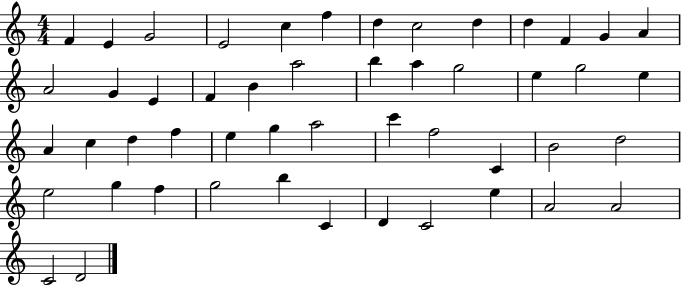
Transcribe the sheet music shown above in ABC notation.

X:1
T:
M:4/4
L:1/8
K:C
F2 E2 G4 | E4 c2 f2 | d2 c4 d2 | d2 F2 G2 A2 |
A4 G2 E2 | F2 B2 a4 | b2 a2 g4 | e2 g4 e2 |
A2 c2 d2 f2 | e2 g2 a4 | c'2 f4 C2 | B4 d4 |
e4 g2 f2 | g4 b2 C2 | D2 C4 e2 | A4 A4 |
C4 D4 |]